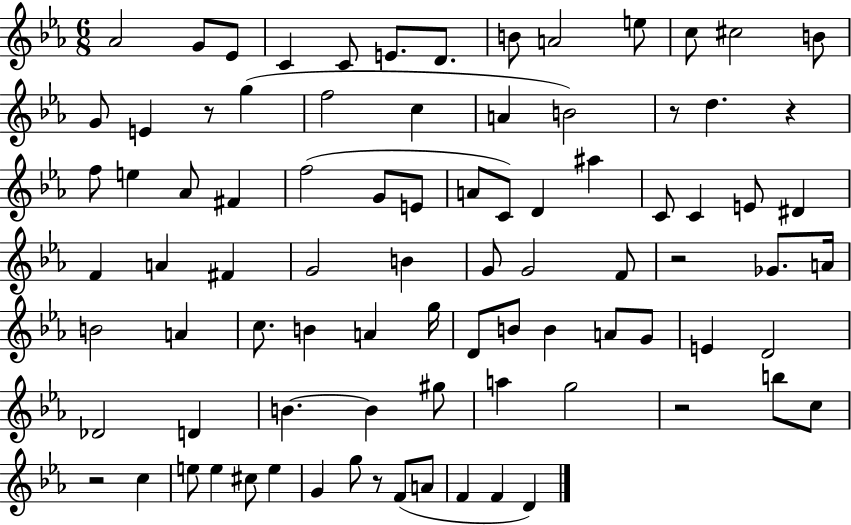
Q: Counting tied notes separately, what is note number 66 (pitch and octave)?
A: G5